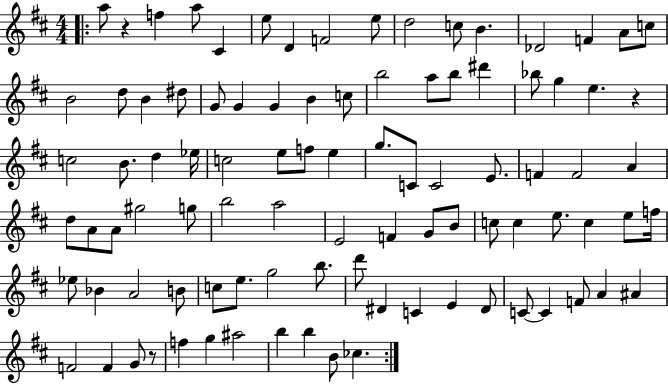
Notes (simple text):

A5/e R/q F5/q A5/e C#4/q E5/e D4/q F4/h E5/e D5/h C5/e B4/q. Db4/h F4/q A4/e C5/e B4/h D5/e B4/q D#5/e G4/e G4/q G4/q B4/q C5/e B5/h A5/e B5/e D#6/q Bb5/e G5/q E5/q. R/q C5/h B4/e. D5/q Eb5/s C5/h E5/e F5/e E5/q G5/e. C4/e C4/h E4/e. F4/q F4/h A4/q D5/e A4/e A4/e G#5/h G5/e B5/h A5/h E4/h F4/q G4/e B4/e C5/e C5/q E5/e. C5/q E5/e F5/s Eb5/e Bb4/q A4/h B4/e C5/e E5/e. G5/h B5/e. D6/e D#4/q C4/q E4/q D#4/e C4/e C4/q F4/e A4/q A#4/q F4/h F4/q G4/e R/e F5/q G5/q A#5/h B5/q B5/q B4/e Cb5/q.